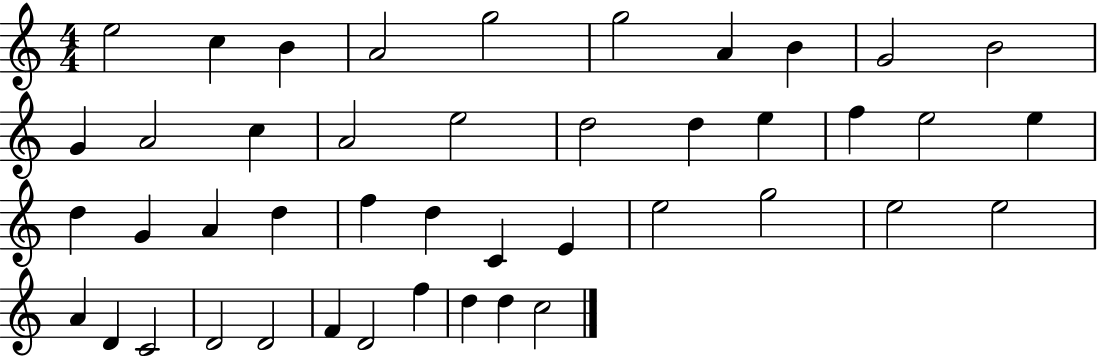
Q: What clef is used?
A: treble